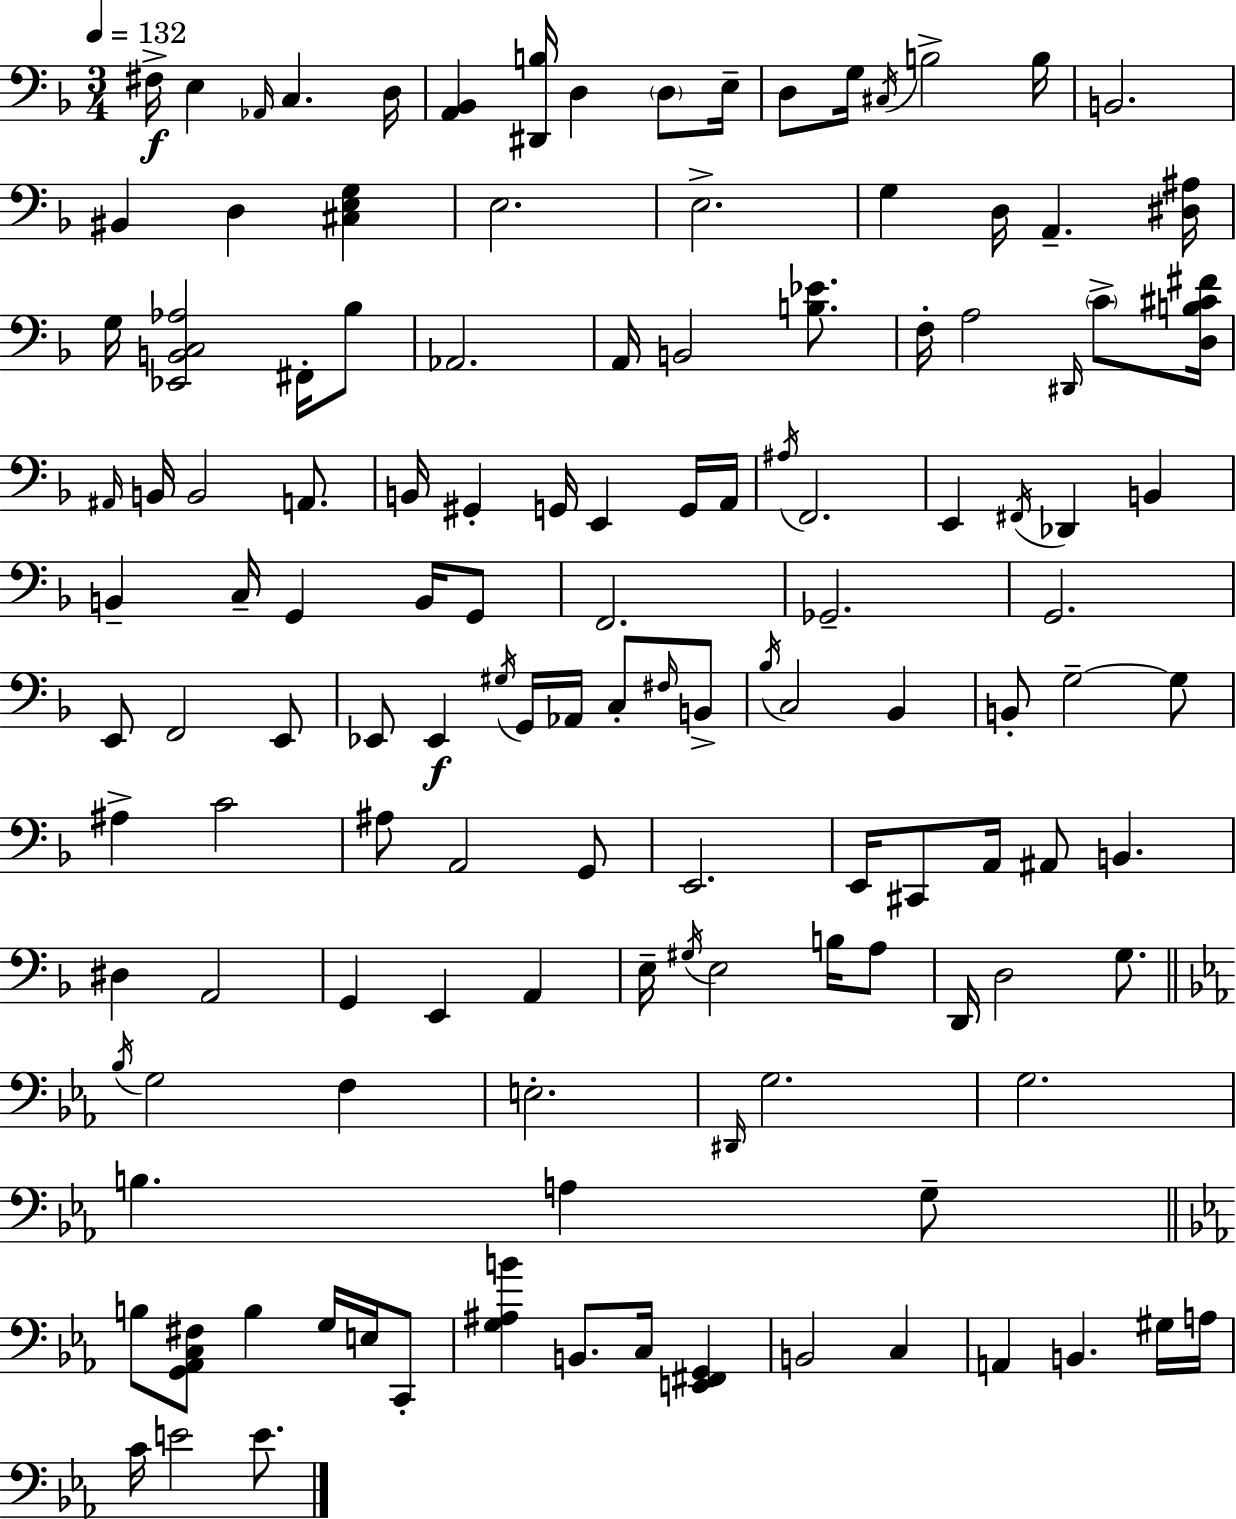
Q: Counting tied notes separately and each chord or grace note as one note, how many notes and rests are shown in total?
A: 132